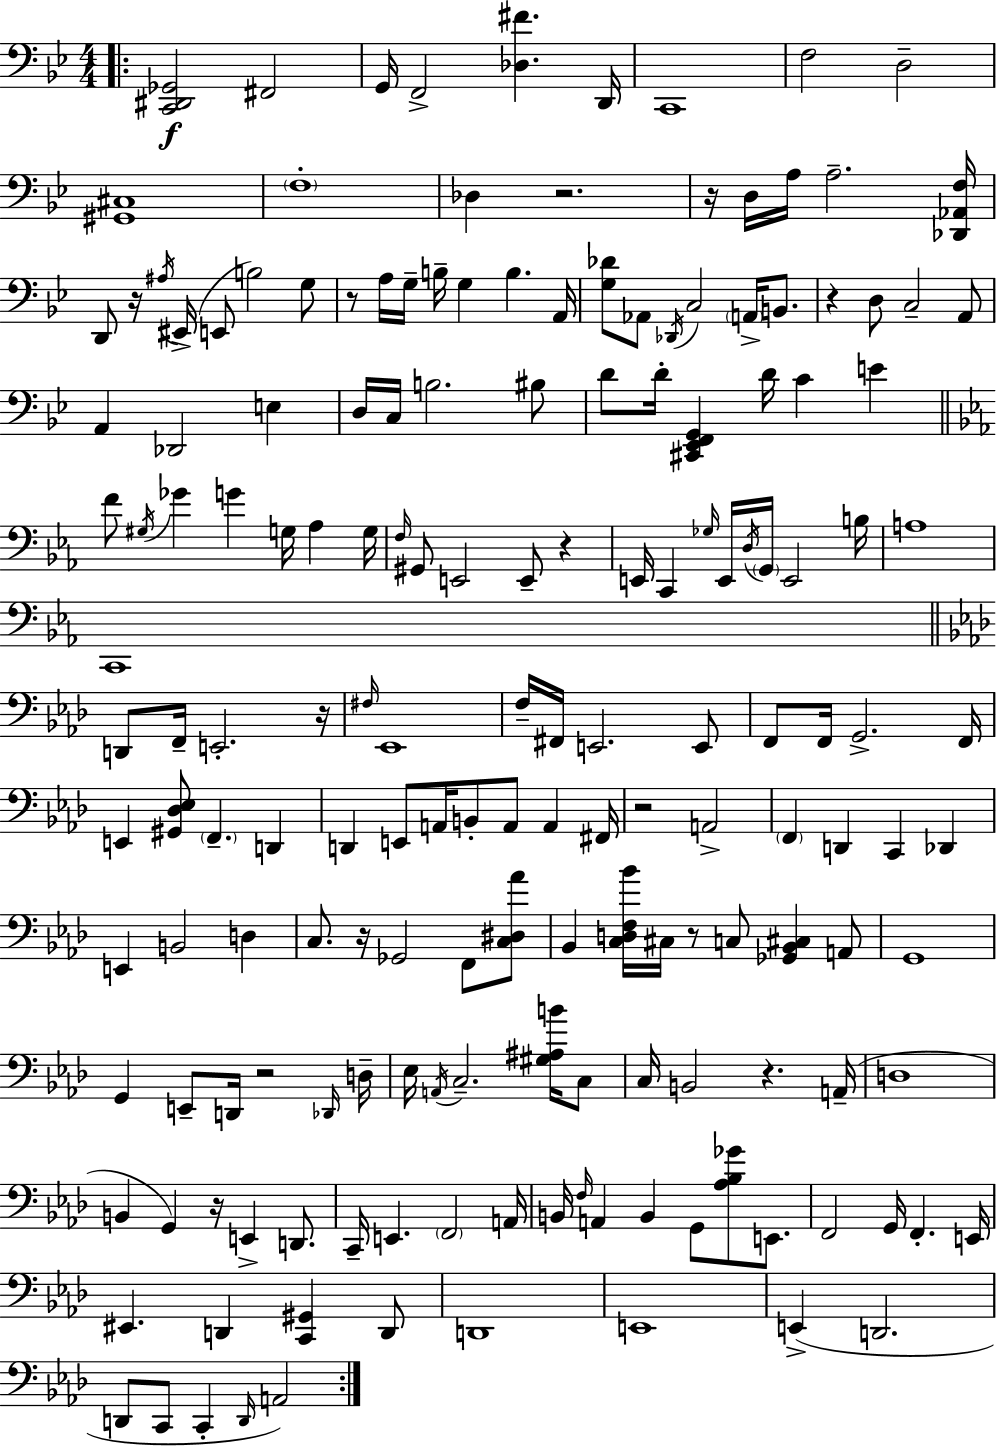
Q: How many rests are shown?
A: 13